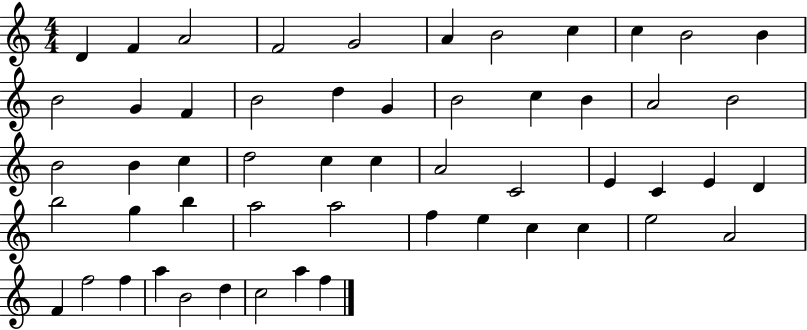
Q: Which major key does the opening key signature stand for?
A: C major